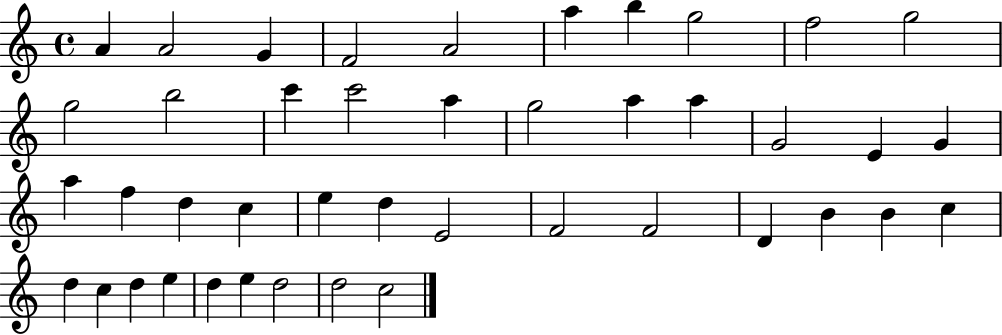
A4/q A4/h G4/q F4/h A4/h A5/q B5/q G5/h F5/h G5/h G5/h B5/h C6/q C6/h A5/q G5/h A5/q A5/q G4/h E4/q G4/q A5/q F5/q D5/q C5/q E5/q D5/q E4/h F4/h F4/h D4/q B4/q B4/q C5/q D5/q C5/q D5/q E5/q D5/q E5/q D5/h D5/h C5/h